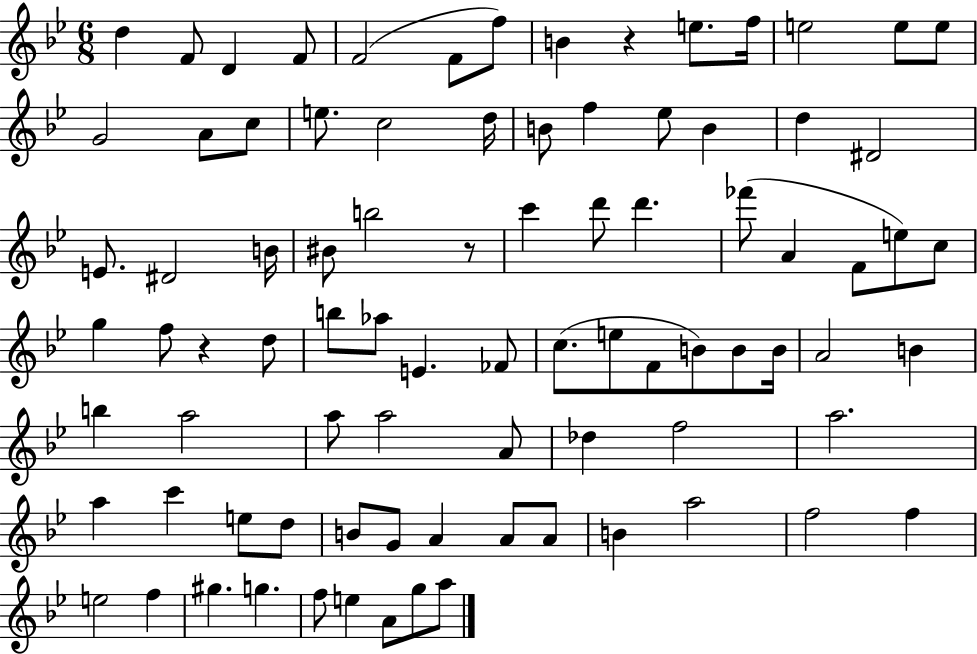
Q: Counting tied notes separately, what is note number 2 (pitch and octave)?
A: F4